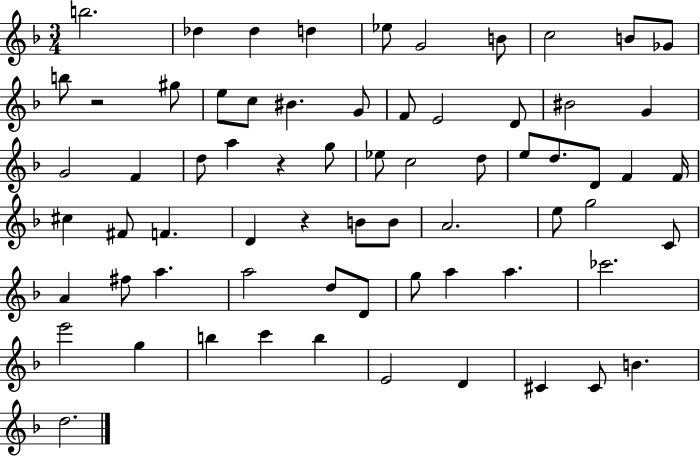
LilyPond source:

{
  \clef treble
  \numericTimeSignature
  \time 3/4
  \key f \major
  b''2. | des''4 des''4 d''4 | ees''8 g'2 b'8 | c''2 b'8 ges'8 | \break b''8 r2 gis''8 | e''8 c''8 bis'4. g'8 | f'8 e'2 d'8 | bis'2 g'4 | \break g'2 f'4 | d''8 a''4 r4 g''8 | ees''8 c''2 d''8 | e''8 d''8. d'8 f'4 f'16 | \break cis''4 fis'8 f'4. | d'4 r4 b'8 b'8 | a'2. | e''8 g''2 c'8 | \break a'4 fis''8 a''4. | a''2 d''8 d'8 | g''8 a''4 a''4. | ces'''2. | \break e'''2 g''4 | b''4 c'''4 b''4 | e'2 d'4 | cis'4 cis'8 b'4. | \break d''2. | \bar "|."
}